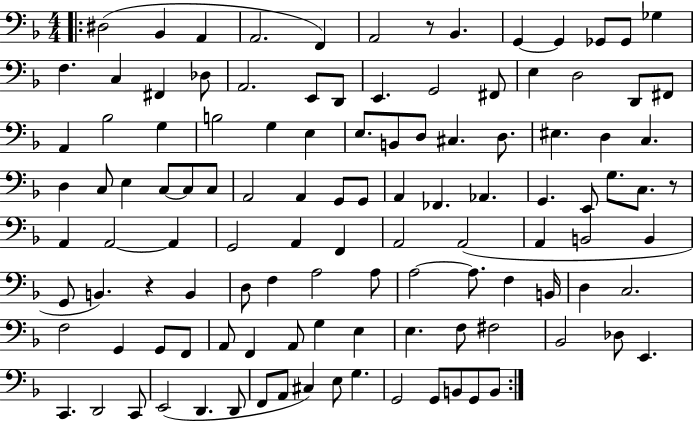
{
  \clef bass
  \numericTimeSignature
  \time 4/4
  \key f \major
  \repeat volta 2 { \bar ".|:" dis2( bes,4 a,4 | a,2. f,4) | a,2 r8 bes,4. | g,4~ g,4 ges,8 ges,8 ges4 | \break f4. c4 fis,4 des8 | a,2. e,8 d,8 | e,4. g,2 fis,8 | e4 d2 d,8 fis,8 | \break a,4 bes2 g4 | b2 g4 e4 | e8. b,8 d8 cis4. d8. | eis4. d4 c4. | \break d4 c8 e4 c8~ c8 c8 | a,2 a,4 g,8 g,8 | a,4 fes,4. aes,4. | g,4. e,8 g8. c8. r8 | \break a,4 a,2~ a,4 | g,2 a,4 f,4 | a,2 a,2( | a,4 b,2 b,4 | \break g,8 b,4.) r4 b,4 | d8 f4 a2 a8 | a2~ a8. f4 b,16 | d4 c2. | \break f2 g,4 g,8 f,8 | a,8 f,4 a,8 g4 e4 | e4. f8 fis2 | bes,2 des8 e,4. | \break c,4. d,2 c,8 | e,2( d,4. d,8 | f,8 a,8 cis4) e8 g4. | g,2 g,8 b,8 g,8 b,8 | \break }
}